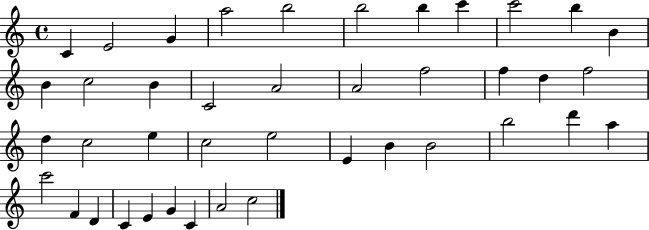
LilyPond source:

{
  \clef treble
  \time 4/4
  \defaultTimeSignature
  \key c \major
  c'4 e'2 g'4 | a''2 b''2 | b''2 b''4 c'''4 | c'''2 b''4 b'4 | \break b'4 c''2 b'4 | c'2 a'2 | a'2 f''2 | f''4 d''4 f''2 | \break d''4 c''2 e''4 | c''2 e''2 | e'4 b'4 b'2 | b''2 d'''4 a''4 | \break c'''2 f'4 d'4 | c'4 e'4 g'4 c'4 | a'2 c''2 | \bar "|."
}